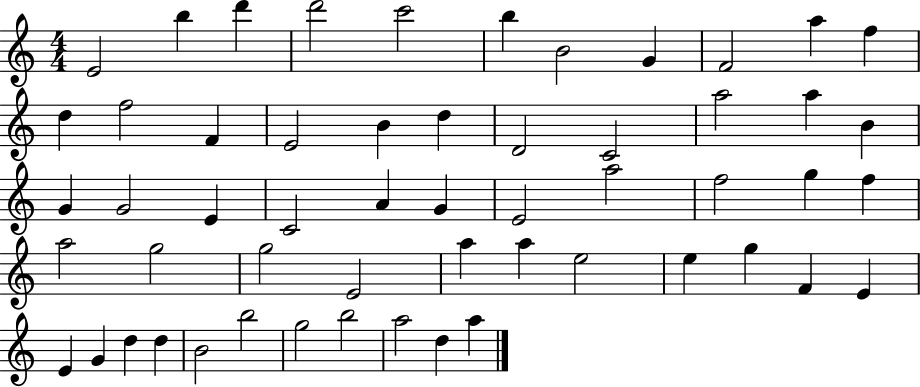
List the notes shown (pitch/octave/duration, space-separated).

E4/h B5/q D6/q D6/h C6/h B5/q B4/h G4/q F4/h A5/q F5/q D5/q F5/h F4/q E4/h B4/q D5/q D4/h C4/h A5/h A5/q B4/q G4/q G4/h E4/q C4/h A4/q G4/q E4/h A5/h F5/h G5/q F5/q A5/h G5/h G5/h E4/h A5/q A5/q E5/h E5/q G5/q F4/q E4/q E4/q G4/q D5/q D5/q B4/h B5/h G5/h B5/h A5/h D5/q A5/q